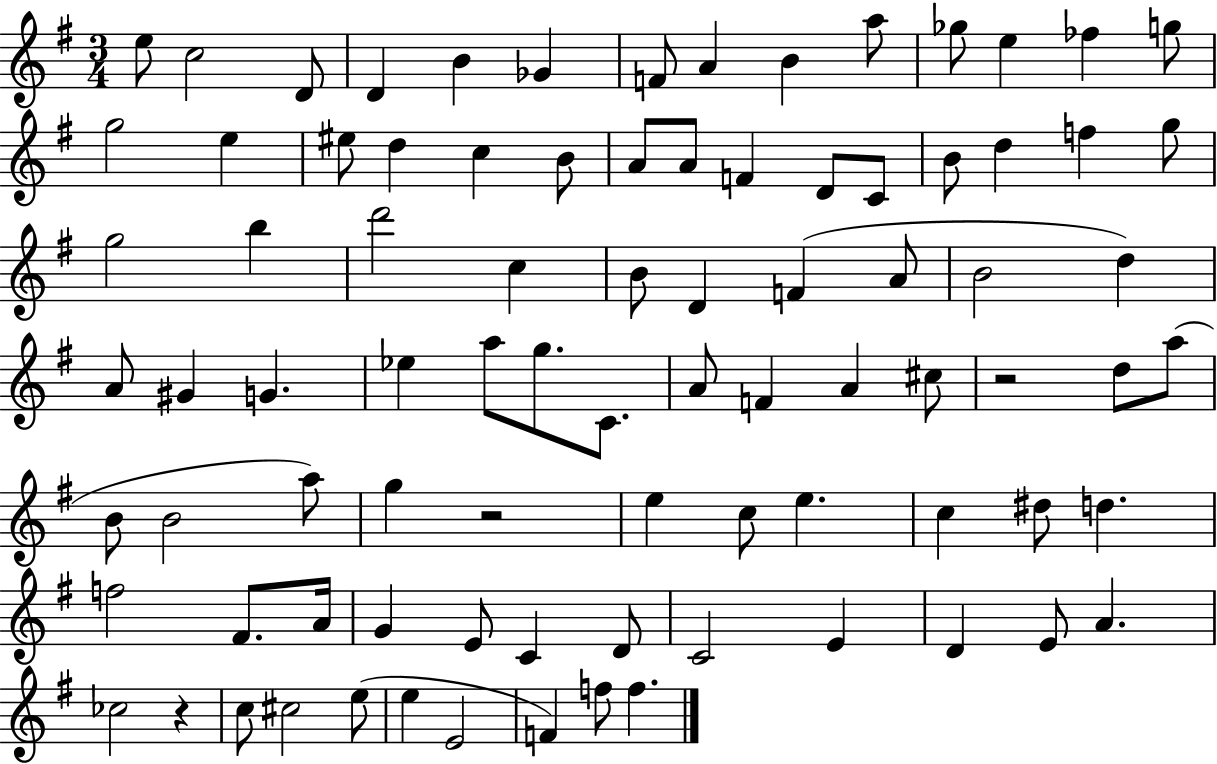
X:1
T:
M:3/4
L:1/8
K:G
e c4 D | D2 B2 _G2 | =F A2 B2 a | _g e2 _f2 =g |
g4 e2 | ^e d2 c2 B | A A =F2 D C | B d2 =f2 g |
g4 b2 | d'4 c2 | B D2 (=F2 A | B4 d2) |
A ^G2 =G3 | _e2 a g3/2 C3/2 | A =F2 A2 ^c | z4 d (a |
B B4 a) | g2 z4 | e2 c e3 | c2 ^d =d3 |
=f4 ^F3/2 A/2 | G2 E C2 D | C4 E2 | D2 E A3 |
_c4 z2 | c ^c4 (e | e2 E4 | =F2) =f =f3 |]